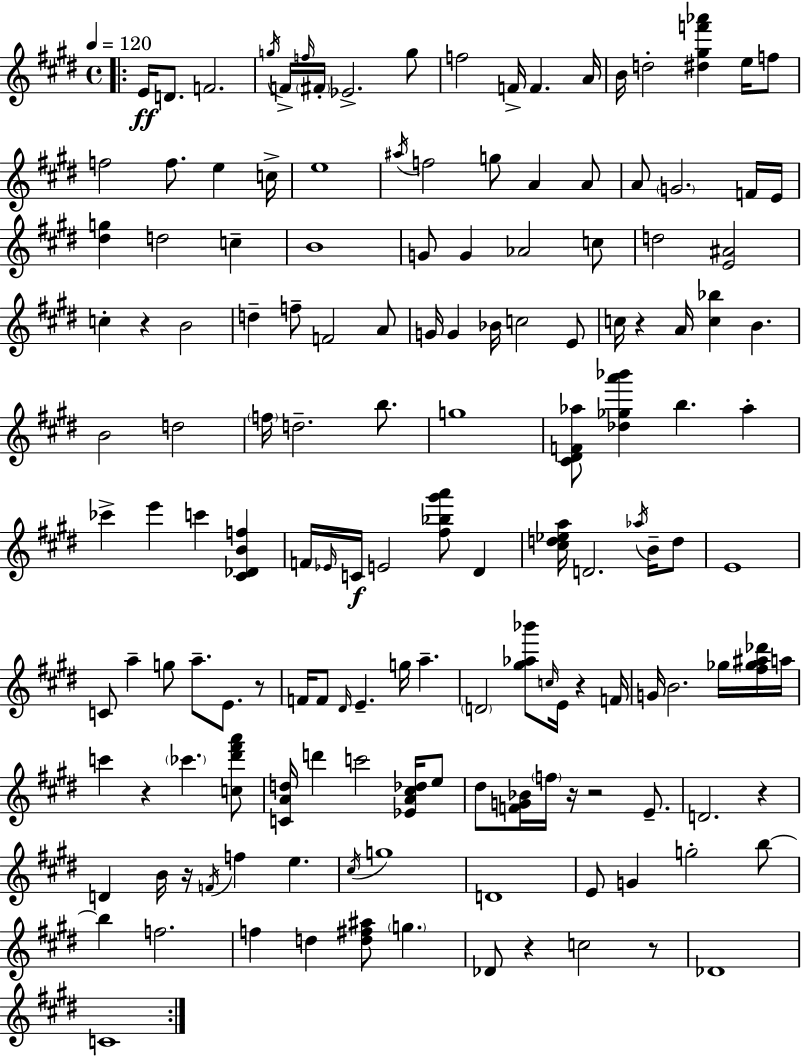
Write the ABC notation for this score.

X:1
T:
M:C
L:1/8
Q:1/4=120
K:E
|: !ff!E/2 =D3/2 =F6 | {/=g/2} !accent!=F/2 {=f/2} .^F/2 !accent!_E6 =g | =f4 !accent!=F/2 =F3 A/2 | B/2 .=d4 [^dg=f'_a']2 e/2 =f |
=f4 =f3/2 e2 !accent!=c/2 | e8 | {/^a/2} =f4 =g =A2 =A | A =G6 =F/2 E/2 |
[d=g]2 =d4 !tenuto!=c2 | B8 | =G =G2 _A4 =c | =d4 [E^A]4 |
.=c2 z2 B4 | !tenuto!=d2 !tenuto!=f =F4 A | =G/2 =G2 _B/2 =c4 E | =c/2 z2 A/2 [=c_b]2 =B3 |
B4 =d4 | =f/2 !tenuto!=d6 b3/2 | =g8 | [CD=F_a] [_d_g=a'_b']2 =b3 ._a2 |
!accent!_c'2 e'2 =c'2 [^C_DB=f]2 | =F/2 {_E/2} !f!=C/2 =E4 [^f_bg'a'] D2 | [c=d_ea]/2 =D6 {/_a/2} !tenuto!B/2 =d | E8 |
=C !tenuto!a2 =g !tenuto!a3/2 E3/2 z | =F/2 =F {D/2} !tenuto!E3 =g/2 !tenuto!a3 | =D4 [g_a_b'] {=c/2} E/2 z2 =F/2 | =G/2 B6 _g/2 [f_g^a_d']/2 =a/2 |
=c'2 z2 _c'3 [=cd'f'a'] | [=CA=d]/2 =d'2 =c'4 [_EA^c_d]/2 =e | d [=F=G_B]/2 =f/2 z/2 z4 !tenuto!E3/2 | =D6 z2 |
=D2 B/2 z/2 {/=F/2} =f2 e3 | {/c/2} =g8 | =D8 | E =G2 .=g4 b- |
b2 =f6 | =f2 =d2 [=d^f^a] =g3 | _D z2 =c4 z | _D8 |
=C8 :|